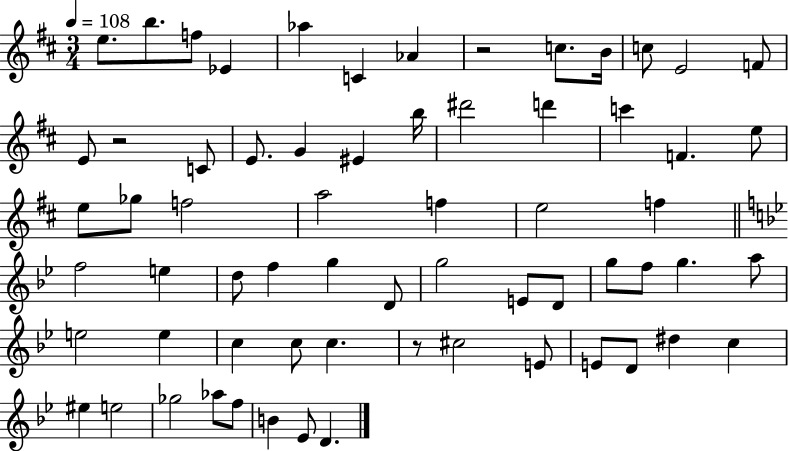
{
  \clef treble
  \numericTimeSignature
  \time 3/4
  \key d \major
  \tempo 4 = 108
  e''8. b''8. f''8 ees'4 | aes''4 c'4 aes'4 | r2 c''8. b'16 | c''8 e'2 f'8 | \break e'8 r2 c'8 | e'8. g'4 eis'4 b''16 | dis'''2 d'''4 | c'''4 f'4. e''8 | \break e''8 ges''8 f''2 | a''2 f''4 | e''2 f''4 | \bar "||" \break \key g \minor f''2 e''4 | d''8 f''4 g''4 d'8 | g''2 e'8 d'8 | g''8 f''8 g''4. a''8 | \break e''2 e''4 | c''4 c''8 c''4. | r8 cis''2 e'8 | e'8 d'8 dis''4 c''4 | \break eis''4 e''2 | ges''2 aes''8 f''8 | b'4 ees'8 d'4. | \bar "|."
}